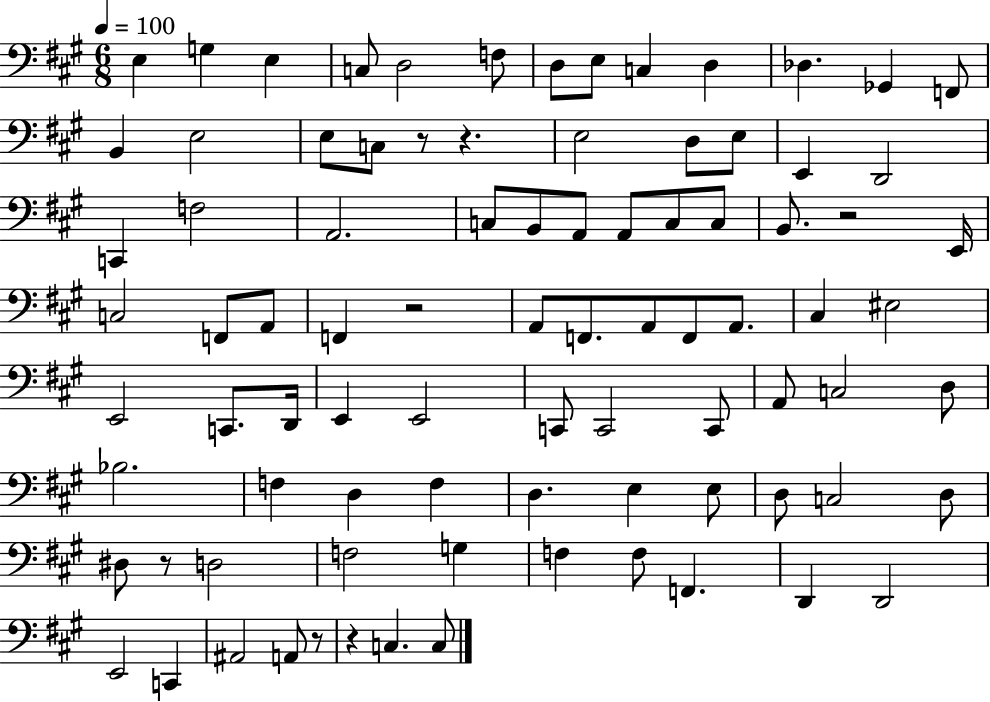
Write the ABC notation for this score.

X:1
T:
M:6/8
L:1/8
Q:1/4=100
K:A clef=bass
E,2 =G,2 E,2 | =C, D,4 =F, | D, E, =C,2 D,2 | _D,3 _G,,2 =F,, |
B,,2 E,4 | E, =C, z z3 | E,4 D, E, | E,,2 D,,4 |
=C,,2 =F,4 | A,,6 | =C, B,, A,, A,, =C, =C, | B,,3/2 z4 E,,/2 |
=C,4 =F,, A,, | =F,,2 z4 | A,, =F,,3/2 A,, =F,, A,,3/2 | C,2 ^E,4 |
E,,4 =C,,3/2 D,,/2 | E,,2 E,,4 | =C,, =C,,4 =C,, | A,, =C,4 D, |
_B,6 | =F,2 D,2 =F,2 | D,3 E,2 E, | D, =C,4 D, |
^D, z =D,4 | =F,4 =G,2 | =F,2 =F, =F,,3 | D,,2 D,,4 |
E,,4 =C,,2 | ^A,,4 =A,, z | z2 =C,3 =C, |]